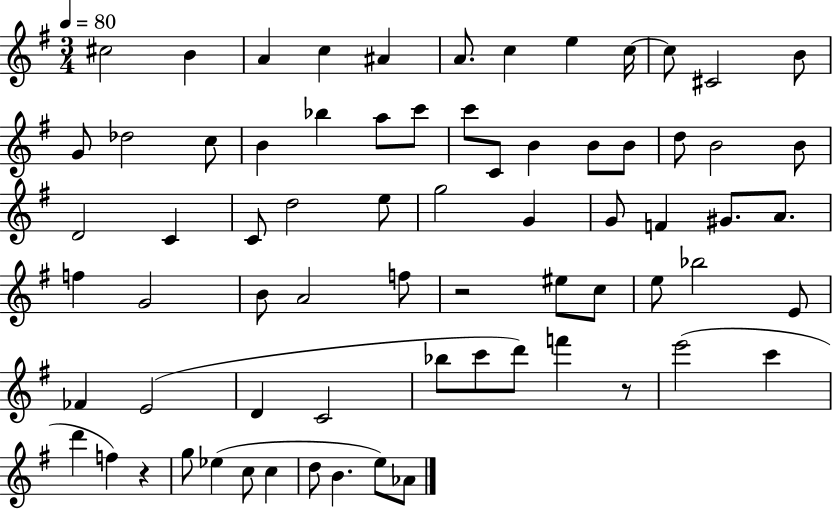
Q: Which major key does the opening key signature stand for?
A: G major